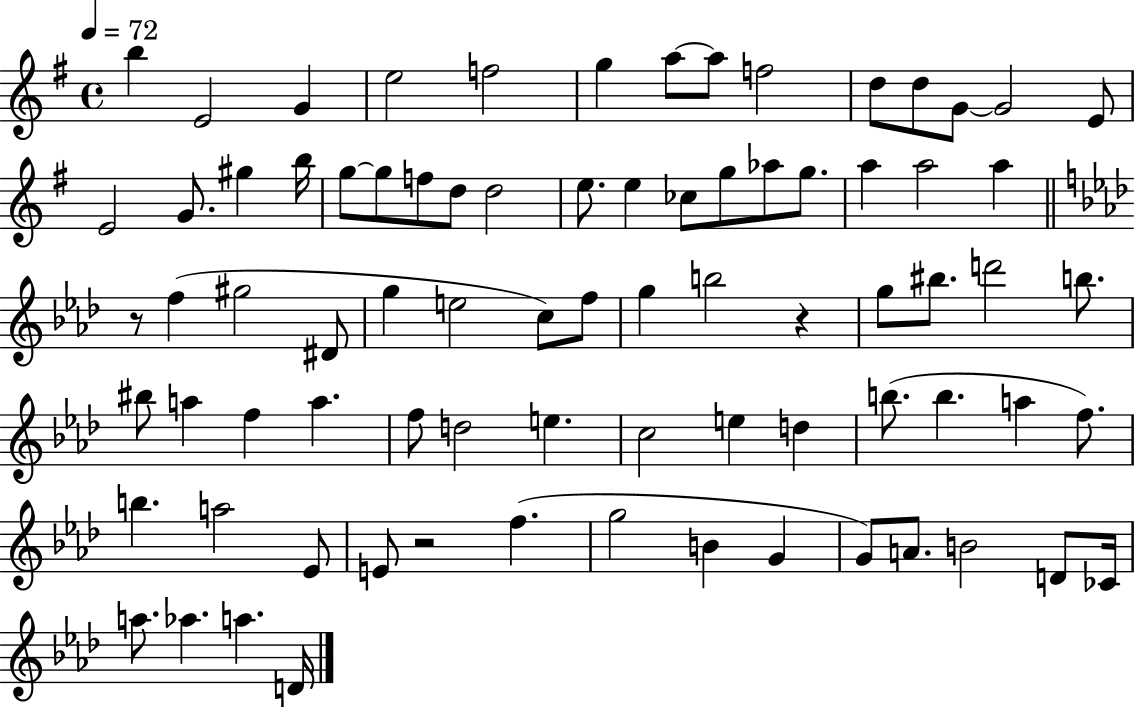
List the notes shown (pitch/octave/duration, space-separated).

B5/q E4/h G4/q E5/h F5/h G5/q A5/e A5/e F5/h D5/e D5/e G4/e G4/h E4/e E4/h G4/e. G#5/q B5/s G5/e G5/e F5/e D5/e D5/h E5/e. E5/q Cb5/e G5/e Ab5/e G5/e. A5/q A5/h A5/q R/e F5/q G#5/h D#4/e G5/q E5/h C5/e F5/e G5/q B5/h R/q G5/e B#5/e. D6/h B5/e. B#5/e A5/q F5/q A5/q. F5/e D5/h E5/q. C5/h E5/q D5/q B5/e. B5/q. A5/q F5/e. B5/q. A5/h Eb4/e E4/e R/h F5/q. G5/h B4/q G4/q G4/e A4/e. B4/h D4/e Cb4/s A5/e. Ab5/q. A5/q. D4/s